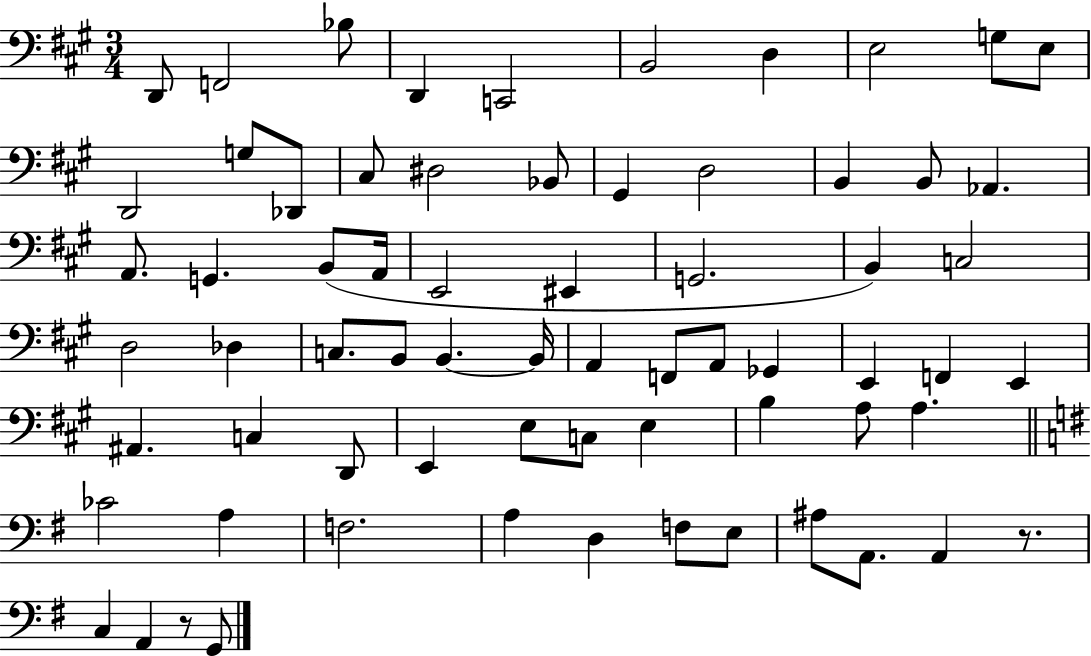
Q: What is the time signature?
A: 3/4